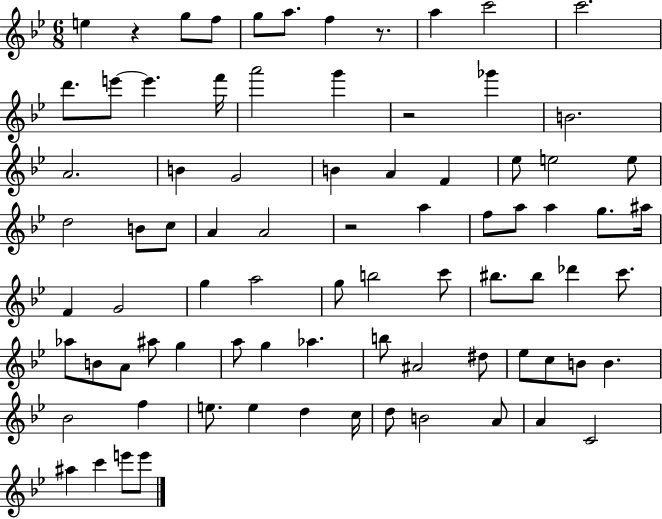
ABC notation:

X:1
T:
M:6/8
L:1/8
K:Bb
=e2 z2 g f | g a3/2 f2 z3/2 | a2 c'4 | c'6 |
d'3/2 =e'- =e'3 f'/2 | a'4 g'2 | z4 _g'2 | =B6 |
A6 | =B2 G4 | =B2 A2 F2 | e =e4 =e |
d4 =B c | A2 A4 | z4 a2 | f a a2 g3/2 ^a/2 |
F2 G4 | g2 a4 | g =b4 c' | ^b3/2 ^b _d'2 c'3/2 |
_a =B =A ^a g2 | a g2 _a3 | =b ^A4 ^d | e c =B =B3 |
B4 f2 | =e3/2 =e2 d2 c/2 | d =B4 A | A2 C4 |
^a2 c'2 =e' =e' |]